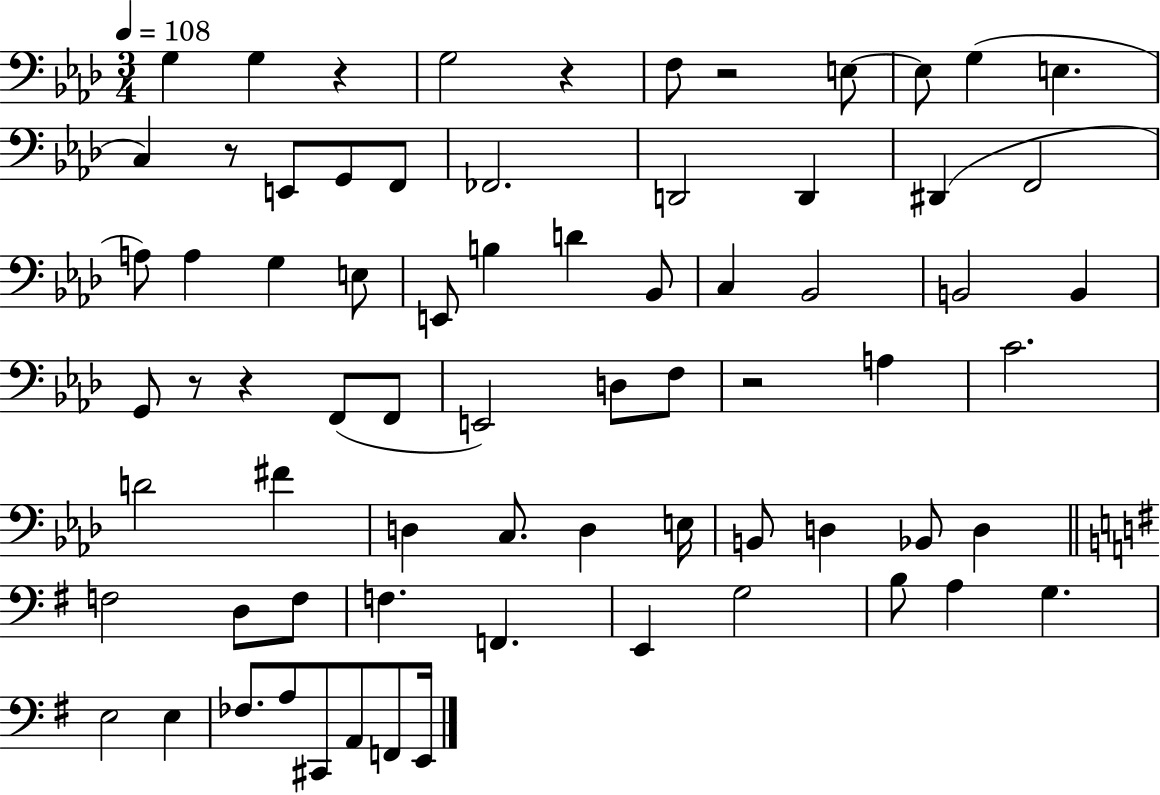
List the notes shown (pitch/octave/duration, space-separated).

G3/q G3/q R/q G3/h R/q F3/e R/h E3/e E3/e G3/q E3/q. C3/q R/e E2/e G2/e F2/e Fb2/h. D2/h D2/q D#2/q F2/h A3/e A3/q G3/q E3/e E2/e B3/q D4/q Bb2/e C3/q Bb2/h B2/h B2/q G2/e R/e R/q F2/e F2/e E2/h D3/e F3/e R/h A3/q C4/h. D4/h F#4/q D3/q C3/e. D3/q E3/s B2/e D3/q Bb2/e D3/q F3/h D3/e F3/e F3/q. F2/q. E2/q G3/h B3/e A3/q G3/q. E3/h E3/q Fb3/e. A3/e C#2/e A2/e F2/e E2/s